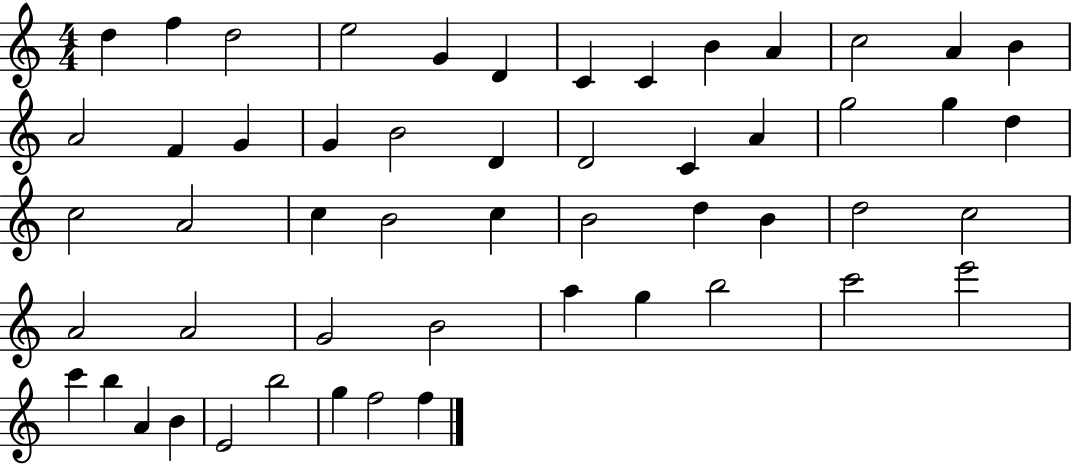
D5/q F5/q D5/h E5/h G4/q D4/q C4/q C4/q B4/q A4/q C5/h A4/q B4/q A4/h F4/q G4/q G4/q B4/h D4/q D4/h C4/q A4/q G5/h G5/q D5/q C5/h A4/h C5/q B4/h C5/q B4/h D5/q B4/q D5/h C5/h A4/h A4/h G4/h B4/h A5/q G5/q B5/h C6/h E6/h C6/q B5/q A4/q B4/q E4/h B5/h G5/q F5/h F5/q